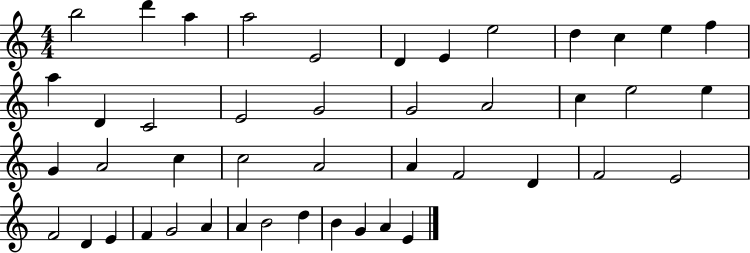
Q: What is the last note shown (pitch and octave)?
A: E4